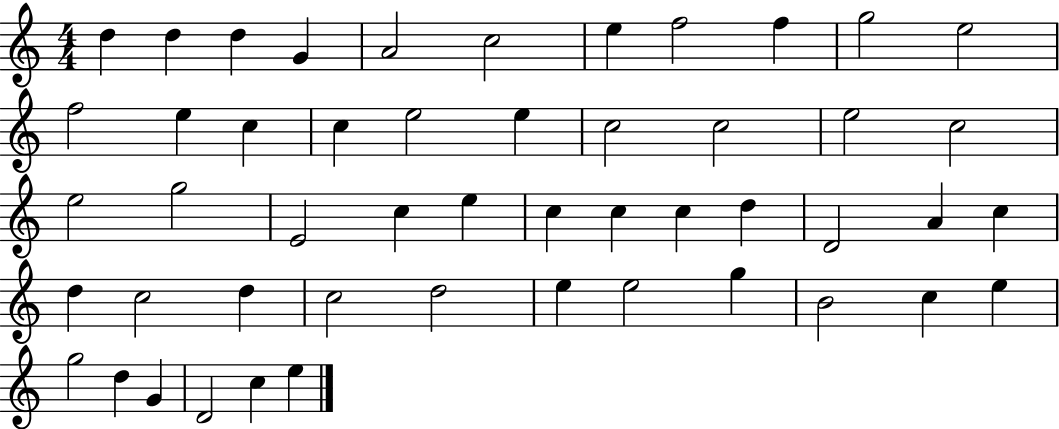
D5/q D5/q D5/q G4/q A4/h C5/h E5/q F5/h F5/q G5/h E5/h F5/h E5/q C5/q C5/q E5/h E5/q C5/h C5/h E5/h C5/h E5/h G5/h E4/h C5/q E5/q C5/q C5/q C5/q D5/q D4/h A4/q C5/q D5/q C5/h D5/q C5/h D5/h E5/q E5/h G5/q B4/h C5/q E5/q G5/h D5/q G4/q D4/h C5/q E5/q